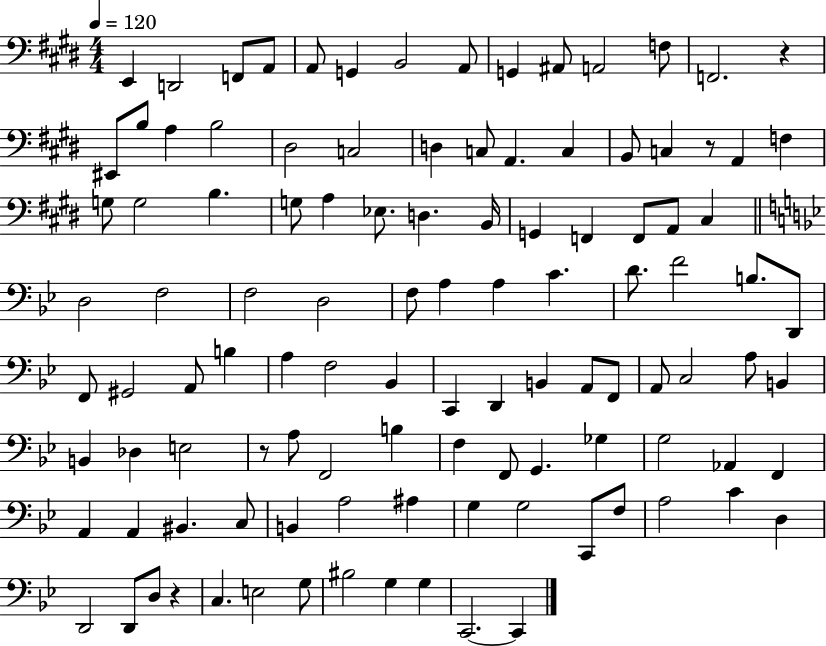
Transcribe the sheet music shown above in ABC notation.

X:1
T:
M:4/4
L:1/8
Q:1/4=120
K:E clef=bass
E,,2 =D,,4 =F,, A,, | A,, =G,,2 B,,4 A,, | =G,,2 ^A,, =A,,4 =F, | =F,,6 z2 |
^E,, B, A,2 B,4 | D,4 =C,4 | =D,2 =C, A,,3 =C,2 | B,, =C,2 z A,,2 =F,2 |
=G, =G,4 B,3 | =G, A,2 _E,3/2 =D,3 B,,/2 | =G,,2 =F,,2 =F,, A,, C,2 ||
K:Bb clef=bass
D,4 F,4 | F,4 D,4 | F, A,2 A,2 C3 | D3/2 F4 =B,3/2 D,, |
F,, ^G,,4 A,, =B,2 | A,2 F,4 B,,2 | C,,2 D,,2 =B,,2 A,, F,, | A,, C,4 A, =B,,2 |
=B,,2 _D,2 =E,4 | z A, F,,4 =B,2 | F,2 F,, G,,3 _G,2 | G,4 _A,,2 F,,2 |
A,,2 A,,2 ^B,,3 C, | =B,,2 A,4 ^A,2 | G,2 G,4 C,, F, | A,4 C2 D,2 |
D,,4 D,, D, z2 | C,3 =E,4 G, | ^B,4 G,2 G,2 | C,,6- C,,2 |]